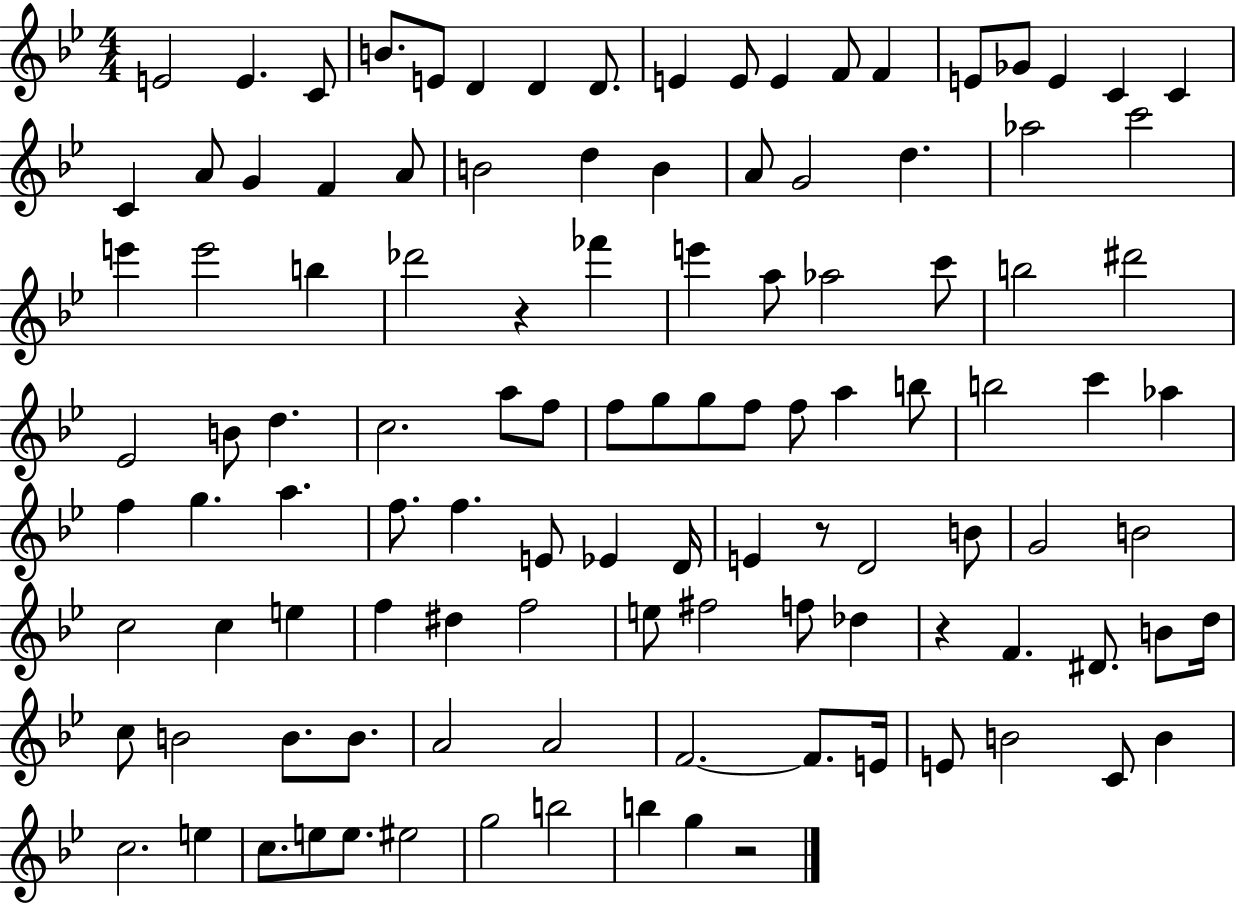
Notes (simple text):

E4/h E4/q. C4/e B4/e. E4/e D4/q D4/q D4/e. E4/q E4/e E4/q F4/e F4/q E4/e Gb4/e E4/q C4/q C4/q C4/q A4/e G4/q F4/q A4/e B4/h D5/q B4/q A4/e G4/h D5/q. Ab5/h C6/h E6/q E6/h B5/q Db6/h R/q Fb6/q E6/q A5/e Ab5/h C6/e B5/h D#6/h Eb4/h B4/e D5/q. C5/h. A5/e F5/e F5/e G5/e G5/e F5/e F5/e A5/q B5/e B5/h C6/q Ab5/q F5/q G5/q. A5/q. F5/e. F5/q. E4/e Eb4/q D4/s E4/q R/e D4/h B4/e G4/h B4/h C5/h C5/q E5/q F5/q D#5/q F5/h E5/e F#5/h F5/e Db5/q R/q F4/q. D#4/e. B4/e D5/s C5/e B4/h B4/e. B4/e. A4/h A4/h F4/h. F4/e. E4/s E4/e B4/h C4/e B4/q C5/h. E5/q C5/e. E5/e E5/e. E#5/h G5/h B5/h B5/q G5/q R/h